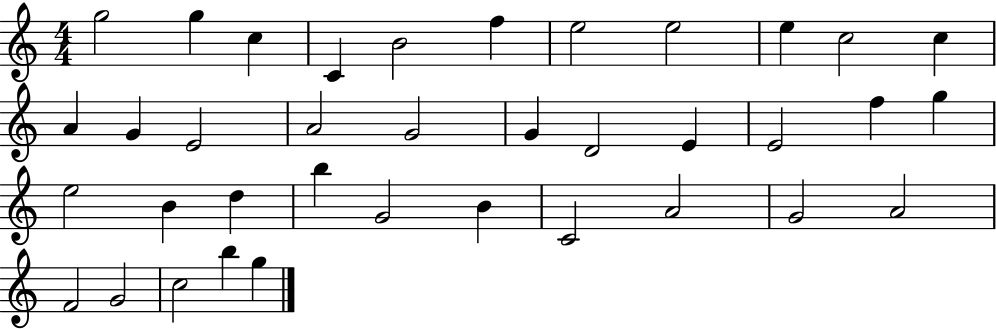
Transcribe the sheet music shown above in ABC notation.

X:1
T:
M:4/4
L:1/8
K:C
g4 g2 c2 | C2 B4 f2 | e4 e4 | e2 c4 c2 |
A2 G2 E4 | A4 G4 | G2 D4 E2 | E4 f2 g2 |
e4 B2 d2 | b2 G4 B2 | C4 A4 | G4 A4 |
F4 G4 | c4 b2 g2 |]